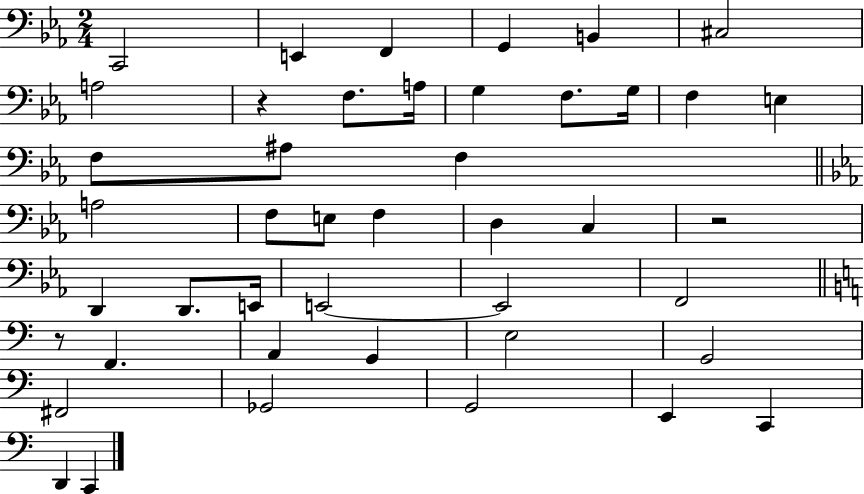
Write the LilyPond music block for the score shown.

{
  \clef bass
  \numericTimeSignature
  \time 2/4
  \key ees \major
  c,2 | e,4 f,4 | g,4 b,4 | cis2 | \break a2 | r4 f8. a16 | g4 f8. g16 | f4 e4 | \break f8 ais8 f4 | \bar "||" \break \key ees \major a2 | f8 e8 f4 | d4 c4 | r2 | \break d,4 d,8. e,16 | e,2~ | e,2 | f,2 | \break \bar "||" \break \key c \major r8 f,4. | a,4 g,4 | e2 | g,2 | \break fis,2 | ges,2 | g,2 | e,4 c,4 | \break d,4 c,4 | \bar "|."
}